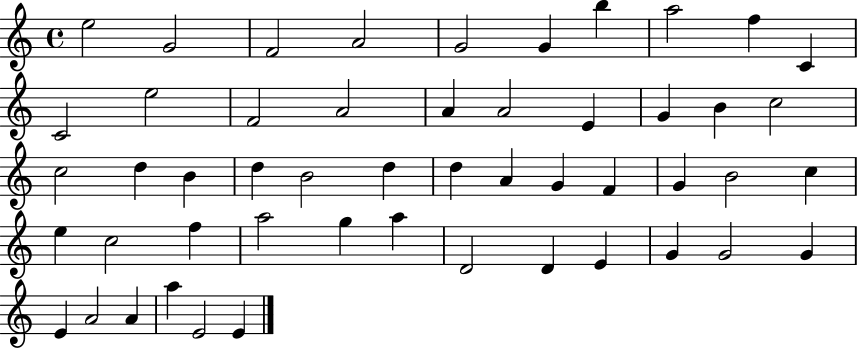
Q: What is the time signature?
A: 4/4